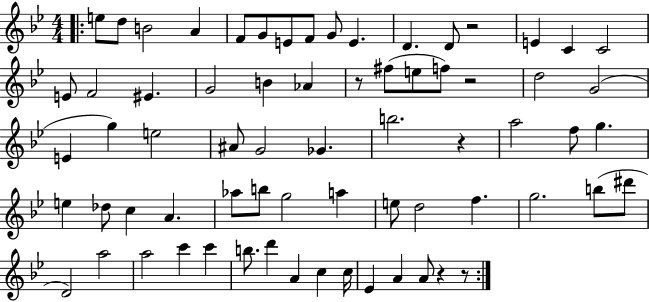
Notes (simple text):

E5/e D5/e B4/h A4/q F4/e G4/e E4/e F4/e G4/e E4/q. D4/q. D4/e R/h E4/q C4/q C4/h E4/e F4/h E#4/q. G4/h B4/q Ab4/q R/e F#5/e E5/e F5/e R/h D5/h G4/h E4/q G5/q E5/h A#4/e G4/h Gb4/q. B5/h. R/q A5/h F5/e G5/q. E5/q Db5/e C5/q A4/q. Ab5/e B5/e G5/h A5/q E5/e D5/h F5/q. G5/h. B5/e D#6/e D4/h A5/h A5/h C6/q C6/q B5/e. D6/q A4/q C5/q C5/s Eb4/q A4/q A4/e R/q R/e